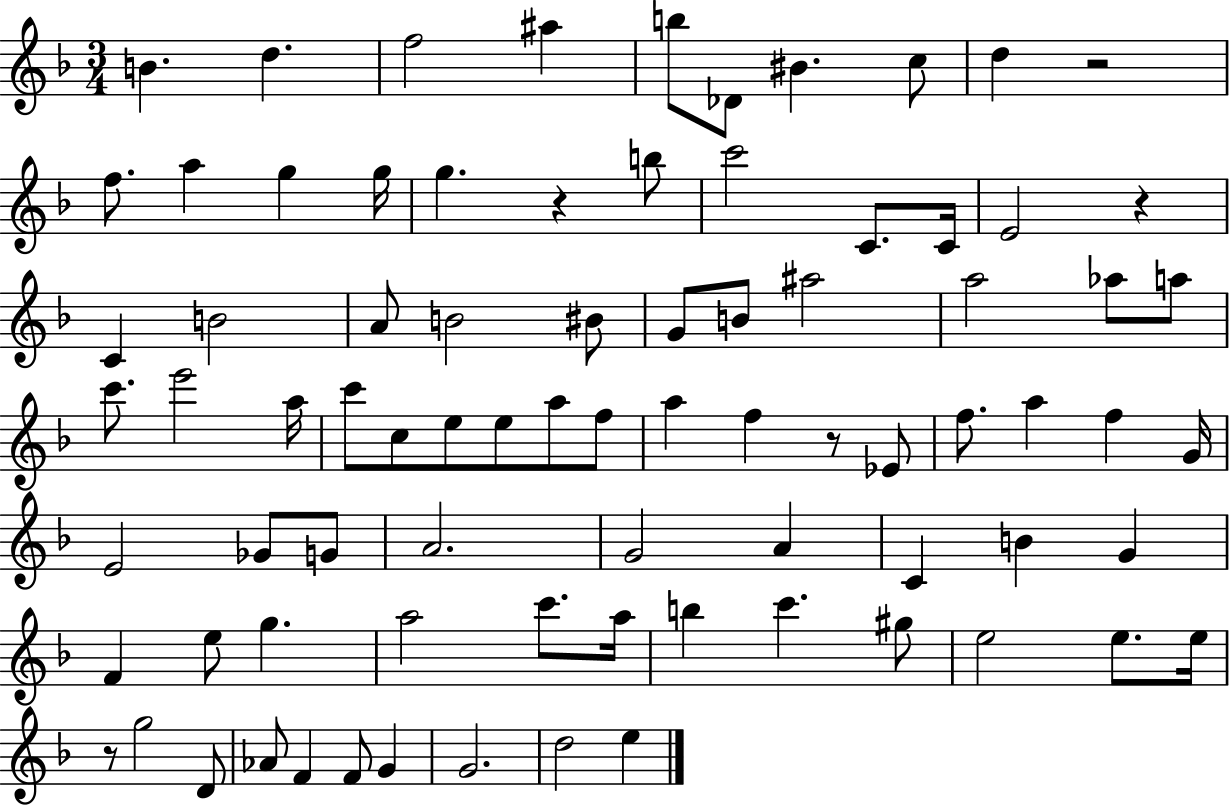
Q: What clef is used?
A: treble